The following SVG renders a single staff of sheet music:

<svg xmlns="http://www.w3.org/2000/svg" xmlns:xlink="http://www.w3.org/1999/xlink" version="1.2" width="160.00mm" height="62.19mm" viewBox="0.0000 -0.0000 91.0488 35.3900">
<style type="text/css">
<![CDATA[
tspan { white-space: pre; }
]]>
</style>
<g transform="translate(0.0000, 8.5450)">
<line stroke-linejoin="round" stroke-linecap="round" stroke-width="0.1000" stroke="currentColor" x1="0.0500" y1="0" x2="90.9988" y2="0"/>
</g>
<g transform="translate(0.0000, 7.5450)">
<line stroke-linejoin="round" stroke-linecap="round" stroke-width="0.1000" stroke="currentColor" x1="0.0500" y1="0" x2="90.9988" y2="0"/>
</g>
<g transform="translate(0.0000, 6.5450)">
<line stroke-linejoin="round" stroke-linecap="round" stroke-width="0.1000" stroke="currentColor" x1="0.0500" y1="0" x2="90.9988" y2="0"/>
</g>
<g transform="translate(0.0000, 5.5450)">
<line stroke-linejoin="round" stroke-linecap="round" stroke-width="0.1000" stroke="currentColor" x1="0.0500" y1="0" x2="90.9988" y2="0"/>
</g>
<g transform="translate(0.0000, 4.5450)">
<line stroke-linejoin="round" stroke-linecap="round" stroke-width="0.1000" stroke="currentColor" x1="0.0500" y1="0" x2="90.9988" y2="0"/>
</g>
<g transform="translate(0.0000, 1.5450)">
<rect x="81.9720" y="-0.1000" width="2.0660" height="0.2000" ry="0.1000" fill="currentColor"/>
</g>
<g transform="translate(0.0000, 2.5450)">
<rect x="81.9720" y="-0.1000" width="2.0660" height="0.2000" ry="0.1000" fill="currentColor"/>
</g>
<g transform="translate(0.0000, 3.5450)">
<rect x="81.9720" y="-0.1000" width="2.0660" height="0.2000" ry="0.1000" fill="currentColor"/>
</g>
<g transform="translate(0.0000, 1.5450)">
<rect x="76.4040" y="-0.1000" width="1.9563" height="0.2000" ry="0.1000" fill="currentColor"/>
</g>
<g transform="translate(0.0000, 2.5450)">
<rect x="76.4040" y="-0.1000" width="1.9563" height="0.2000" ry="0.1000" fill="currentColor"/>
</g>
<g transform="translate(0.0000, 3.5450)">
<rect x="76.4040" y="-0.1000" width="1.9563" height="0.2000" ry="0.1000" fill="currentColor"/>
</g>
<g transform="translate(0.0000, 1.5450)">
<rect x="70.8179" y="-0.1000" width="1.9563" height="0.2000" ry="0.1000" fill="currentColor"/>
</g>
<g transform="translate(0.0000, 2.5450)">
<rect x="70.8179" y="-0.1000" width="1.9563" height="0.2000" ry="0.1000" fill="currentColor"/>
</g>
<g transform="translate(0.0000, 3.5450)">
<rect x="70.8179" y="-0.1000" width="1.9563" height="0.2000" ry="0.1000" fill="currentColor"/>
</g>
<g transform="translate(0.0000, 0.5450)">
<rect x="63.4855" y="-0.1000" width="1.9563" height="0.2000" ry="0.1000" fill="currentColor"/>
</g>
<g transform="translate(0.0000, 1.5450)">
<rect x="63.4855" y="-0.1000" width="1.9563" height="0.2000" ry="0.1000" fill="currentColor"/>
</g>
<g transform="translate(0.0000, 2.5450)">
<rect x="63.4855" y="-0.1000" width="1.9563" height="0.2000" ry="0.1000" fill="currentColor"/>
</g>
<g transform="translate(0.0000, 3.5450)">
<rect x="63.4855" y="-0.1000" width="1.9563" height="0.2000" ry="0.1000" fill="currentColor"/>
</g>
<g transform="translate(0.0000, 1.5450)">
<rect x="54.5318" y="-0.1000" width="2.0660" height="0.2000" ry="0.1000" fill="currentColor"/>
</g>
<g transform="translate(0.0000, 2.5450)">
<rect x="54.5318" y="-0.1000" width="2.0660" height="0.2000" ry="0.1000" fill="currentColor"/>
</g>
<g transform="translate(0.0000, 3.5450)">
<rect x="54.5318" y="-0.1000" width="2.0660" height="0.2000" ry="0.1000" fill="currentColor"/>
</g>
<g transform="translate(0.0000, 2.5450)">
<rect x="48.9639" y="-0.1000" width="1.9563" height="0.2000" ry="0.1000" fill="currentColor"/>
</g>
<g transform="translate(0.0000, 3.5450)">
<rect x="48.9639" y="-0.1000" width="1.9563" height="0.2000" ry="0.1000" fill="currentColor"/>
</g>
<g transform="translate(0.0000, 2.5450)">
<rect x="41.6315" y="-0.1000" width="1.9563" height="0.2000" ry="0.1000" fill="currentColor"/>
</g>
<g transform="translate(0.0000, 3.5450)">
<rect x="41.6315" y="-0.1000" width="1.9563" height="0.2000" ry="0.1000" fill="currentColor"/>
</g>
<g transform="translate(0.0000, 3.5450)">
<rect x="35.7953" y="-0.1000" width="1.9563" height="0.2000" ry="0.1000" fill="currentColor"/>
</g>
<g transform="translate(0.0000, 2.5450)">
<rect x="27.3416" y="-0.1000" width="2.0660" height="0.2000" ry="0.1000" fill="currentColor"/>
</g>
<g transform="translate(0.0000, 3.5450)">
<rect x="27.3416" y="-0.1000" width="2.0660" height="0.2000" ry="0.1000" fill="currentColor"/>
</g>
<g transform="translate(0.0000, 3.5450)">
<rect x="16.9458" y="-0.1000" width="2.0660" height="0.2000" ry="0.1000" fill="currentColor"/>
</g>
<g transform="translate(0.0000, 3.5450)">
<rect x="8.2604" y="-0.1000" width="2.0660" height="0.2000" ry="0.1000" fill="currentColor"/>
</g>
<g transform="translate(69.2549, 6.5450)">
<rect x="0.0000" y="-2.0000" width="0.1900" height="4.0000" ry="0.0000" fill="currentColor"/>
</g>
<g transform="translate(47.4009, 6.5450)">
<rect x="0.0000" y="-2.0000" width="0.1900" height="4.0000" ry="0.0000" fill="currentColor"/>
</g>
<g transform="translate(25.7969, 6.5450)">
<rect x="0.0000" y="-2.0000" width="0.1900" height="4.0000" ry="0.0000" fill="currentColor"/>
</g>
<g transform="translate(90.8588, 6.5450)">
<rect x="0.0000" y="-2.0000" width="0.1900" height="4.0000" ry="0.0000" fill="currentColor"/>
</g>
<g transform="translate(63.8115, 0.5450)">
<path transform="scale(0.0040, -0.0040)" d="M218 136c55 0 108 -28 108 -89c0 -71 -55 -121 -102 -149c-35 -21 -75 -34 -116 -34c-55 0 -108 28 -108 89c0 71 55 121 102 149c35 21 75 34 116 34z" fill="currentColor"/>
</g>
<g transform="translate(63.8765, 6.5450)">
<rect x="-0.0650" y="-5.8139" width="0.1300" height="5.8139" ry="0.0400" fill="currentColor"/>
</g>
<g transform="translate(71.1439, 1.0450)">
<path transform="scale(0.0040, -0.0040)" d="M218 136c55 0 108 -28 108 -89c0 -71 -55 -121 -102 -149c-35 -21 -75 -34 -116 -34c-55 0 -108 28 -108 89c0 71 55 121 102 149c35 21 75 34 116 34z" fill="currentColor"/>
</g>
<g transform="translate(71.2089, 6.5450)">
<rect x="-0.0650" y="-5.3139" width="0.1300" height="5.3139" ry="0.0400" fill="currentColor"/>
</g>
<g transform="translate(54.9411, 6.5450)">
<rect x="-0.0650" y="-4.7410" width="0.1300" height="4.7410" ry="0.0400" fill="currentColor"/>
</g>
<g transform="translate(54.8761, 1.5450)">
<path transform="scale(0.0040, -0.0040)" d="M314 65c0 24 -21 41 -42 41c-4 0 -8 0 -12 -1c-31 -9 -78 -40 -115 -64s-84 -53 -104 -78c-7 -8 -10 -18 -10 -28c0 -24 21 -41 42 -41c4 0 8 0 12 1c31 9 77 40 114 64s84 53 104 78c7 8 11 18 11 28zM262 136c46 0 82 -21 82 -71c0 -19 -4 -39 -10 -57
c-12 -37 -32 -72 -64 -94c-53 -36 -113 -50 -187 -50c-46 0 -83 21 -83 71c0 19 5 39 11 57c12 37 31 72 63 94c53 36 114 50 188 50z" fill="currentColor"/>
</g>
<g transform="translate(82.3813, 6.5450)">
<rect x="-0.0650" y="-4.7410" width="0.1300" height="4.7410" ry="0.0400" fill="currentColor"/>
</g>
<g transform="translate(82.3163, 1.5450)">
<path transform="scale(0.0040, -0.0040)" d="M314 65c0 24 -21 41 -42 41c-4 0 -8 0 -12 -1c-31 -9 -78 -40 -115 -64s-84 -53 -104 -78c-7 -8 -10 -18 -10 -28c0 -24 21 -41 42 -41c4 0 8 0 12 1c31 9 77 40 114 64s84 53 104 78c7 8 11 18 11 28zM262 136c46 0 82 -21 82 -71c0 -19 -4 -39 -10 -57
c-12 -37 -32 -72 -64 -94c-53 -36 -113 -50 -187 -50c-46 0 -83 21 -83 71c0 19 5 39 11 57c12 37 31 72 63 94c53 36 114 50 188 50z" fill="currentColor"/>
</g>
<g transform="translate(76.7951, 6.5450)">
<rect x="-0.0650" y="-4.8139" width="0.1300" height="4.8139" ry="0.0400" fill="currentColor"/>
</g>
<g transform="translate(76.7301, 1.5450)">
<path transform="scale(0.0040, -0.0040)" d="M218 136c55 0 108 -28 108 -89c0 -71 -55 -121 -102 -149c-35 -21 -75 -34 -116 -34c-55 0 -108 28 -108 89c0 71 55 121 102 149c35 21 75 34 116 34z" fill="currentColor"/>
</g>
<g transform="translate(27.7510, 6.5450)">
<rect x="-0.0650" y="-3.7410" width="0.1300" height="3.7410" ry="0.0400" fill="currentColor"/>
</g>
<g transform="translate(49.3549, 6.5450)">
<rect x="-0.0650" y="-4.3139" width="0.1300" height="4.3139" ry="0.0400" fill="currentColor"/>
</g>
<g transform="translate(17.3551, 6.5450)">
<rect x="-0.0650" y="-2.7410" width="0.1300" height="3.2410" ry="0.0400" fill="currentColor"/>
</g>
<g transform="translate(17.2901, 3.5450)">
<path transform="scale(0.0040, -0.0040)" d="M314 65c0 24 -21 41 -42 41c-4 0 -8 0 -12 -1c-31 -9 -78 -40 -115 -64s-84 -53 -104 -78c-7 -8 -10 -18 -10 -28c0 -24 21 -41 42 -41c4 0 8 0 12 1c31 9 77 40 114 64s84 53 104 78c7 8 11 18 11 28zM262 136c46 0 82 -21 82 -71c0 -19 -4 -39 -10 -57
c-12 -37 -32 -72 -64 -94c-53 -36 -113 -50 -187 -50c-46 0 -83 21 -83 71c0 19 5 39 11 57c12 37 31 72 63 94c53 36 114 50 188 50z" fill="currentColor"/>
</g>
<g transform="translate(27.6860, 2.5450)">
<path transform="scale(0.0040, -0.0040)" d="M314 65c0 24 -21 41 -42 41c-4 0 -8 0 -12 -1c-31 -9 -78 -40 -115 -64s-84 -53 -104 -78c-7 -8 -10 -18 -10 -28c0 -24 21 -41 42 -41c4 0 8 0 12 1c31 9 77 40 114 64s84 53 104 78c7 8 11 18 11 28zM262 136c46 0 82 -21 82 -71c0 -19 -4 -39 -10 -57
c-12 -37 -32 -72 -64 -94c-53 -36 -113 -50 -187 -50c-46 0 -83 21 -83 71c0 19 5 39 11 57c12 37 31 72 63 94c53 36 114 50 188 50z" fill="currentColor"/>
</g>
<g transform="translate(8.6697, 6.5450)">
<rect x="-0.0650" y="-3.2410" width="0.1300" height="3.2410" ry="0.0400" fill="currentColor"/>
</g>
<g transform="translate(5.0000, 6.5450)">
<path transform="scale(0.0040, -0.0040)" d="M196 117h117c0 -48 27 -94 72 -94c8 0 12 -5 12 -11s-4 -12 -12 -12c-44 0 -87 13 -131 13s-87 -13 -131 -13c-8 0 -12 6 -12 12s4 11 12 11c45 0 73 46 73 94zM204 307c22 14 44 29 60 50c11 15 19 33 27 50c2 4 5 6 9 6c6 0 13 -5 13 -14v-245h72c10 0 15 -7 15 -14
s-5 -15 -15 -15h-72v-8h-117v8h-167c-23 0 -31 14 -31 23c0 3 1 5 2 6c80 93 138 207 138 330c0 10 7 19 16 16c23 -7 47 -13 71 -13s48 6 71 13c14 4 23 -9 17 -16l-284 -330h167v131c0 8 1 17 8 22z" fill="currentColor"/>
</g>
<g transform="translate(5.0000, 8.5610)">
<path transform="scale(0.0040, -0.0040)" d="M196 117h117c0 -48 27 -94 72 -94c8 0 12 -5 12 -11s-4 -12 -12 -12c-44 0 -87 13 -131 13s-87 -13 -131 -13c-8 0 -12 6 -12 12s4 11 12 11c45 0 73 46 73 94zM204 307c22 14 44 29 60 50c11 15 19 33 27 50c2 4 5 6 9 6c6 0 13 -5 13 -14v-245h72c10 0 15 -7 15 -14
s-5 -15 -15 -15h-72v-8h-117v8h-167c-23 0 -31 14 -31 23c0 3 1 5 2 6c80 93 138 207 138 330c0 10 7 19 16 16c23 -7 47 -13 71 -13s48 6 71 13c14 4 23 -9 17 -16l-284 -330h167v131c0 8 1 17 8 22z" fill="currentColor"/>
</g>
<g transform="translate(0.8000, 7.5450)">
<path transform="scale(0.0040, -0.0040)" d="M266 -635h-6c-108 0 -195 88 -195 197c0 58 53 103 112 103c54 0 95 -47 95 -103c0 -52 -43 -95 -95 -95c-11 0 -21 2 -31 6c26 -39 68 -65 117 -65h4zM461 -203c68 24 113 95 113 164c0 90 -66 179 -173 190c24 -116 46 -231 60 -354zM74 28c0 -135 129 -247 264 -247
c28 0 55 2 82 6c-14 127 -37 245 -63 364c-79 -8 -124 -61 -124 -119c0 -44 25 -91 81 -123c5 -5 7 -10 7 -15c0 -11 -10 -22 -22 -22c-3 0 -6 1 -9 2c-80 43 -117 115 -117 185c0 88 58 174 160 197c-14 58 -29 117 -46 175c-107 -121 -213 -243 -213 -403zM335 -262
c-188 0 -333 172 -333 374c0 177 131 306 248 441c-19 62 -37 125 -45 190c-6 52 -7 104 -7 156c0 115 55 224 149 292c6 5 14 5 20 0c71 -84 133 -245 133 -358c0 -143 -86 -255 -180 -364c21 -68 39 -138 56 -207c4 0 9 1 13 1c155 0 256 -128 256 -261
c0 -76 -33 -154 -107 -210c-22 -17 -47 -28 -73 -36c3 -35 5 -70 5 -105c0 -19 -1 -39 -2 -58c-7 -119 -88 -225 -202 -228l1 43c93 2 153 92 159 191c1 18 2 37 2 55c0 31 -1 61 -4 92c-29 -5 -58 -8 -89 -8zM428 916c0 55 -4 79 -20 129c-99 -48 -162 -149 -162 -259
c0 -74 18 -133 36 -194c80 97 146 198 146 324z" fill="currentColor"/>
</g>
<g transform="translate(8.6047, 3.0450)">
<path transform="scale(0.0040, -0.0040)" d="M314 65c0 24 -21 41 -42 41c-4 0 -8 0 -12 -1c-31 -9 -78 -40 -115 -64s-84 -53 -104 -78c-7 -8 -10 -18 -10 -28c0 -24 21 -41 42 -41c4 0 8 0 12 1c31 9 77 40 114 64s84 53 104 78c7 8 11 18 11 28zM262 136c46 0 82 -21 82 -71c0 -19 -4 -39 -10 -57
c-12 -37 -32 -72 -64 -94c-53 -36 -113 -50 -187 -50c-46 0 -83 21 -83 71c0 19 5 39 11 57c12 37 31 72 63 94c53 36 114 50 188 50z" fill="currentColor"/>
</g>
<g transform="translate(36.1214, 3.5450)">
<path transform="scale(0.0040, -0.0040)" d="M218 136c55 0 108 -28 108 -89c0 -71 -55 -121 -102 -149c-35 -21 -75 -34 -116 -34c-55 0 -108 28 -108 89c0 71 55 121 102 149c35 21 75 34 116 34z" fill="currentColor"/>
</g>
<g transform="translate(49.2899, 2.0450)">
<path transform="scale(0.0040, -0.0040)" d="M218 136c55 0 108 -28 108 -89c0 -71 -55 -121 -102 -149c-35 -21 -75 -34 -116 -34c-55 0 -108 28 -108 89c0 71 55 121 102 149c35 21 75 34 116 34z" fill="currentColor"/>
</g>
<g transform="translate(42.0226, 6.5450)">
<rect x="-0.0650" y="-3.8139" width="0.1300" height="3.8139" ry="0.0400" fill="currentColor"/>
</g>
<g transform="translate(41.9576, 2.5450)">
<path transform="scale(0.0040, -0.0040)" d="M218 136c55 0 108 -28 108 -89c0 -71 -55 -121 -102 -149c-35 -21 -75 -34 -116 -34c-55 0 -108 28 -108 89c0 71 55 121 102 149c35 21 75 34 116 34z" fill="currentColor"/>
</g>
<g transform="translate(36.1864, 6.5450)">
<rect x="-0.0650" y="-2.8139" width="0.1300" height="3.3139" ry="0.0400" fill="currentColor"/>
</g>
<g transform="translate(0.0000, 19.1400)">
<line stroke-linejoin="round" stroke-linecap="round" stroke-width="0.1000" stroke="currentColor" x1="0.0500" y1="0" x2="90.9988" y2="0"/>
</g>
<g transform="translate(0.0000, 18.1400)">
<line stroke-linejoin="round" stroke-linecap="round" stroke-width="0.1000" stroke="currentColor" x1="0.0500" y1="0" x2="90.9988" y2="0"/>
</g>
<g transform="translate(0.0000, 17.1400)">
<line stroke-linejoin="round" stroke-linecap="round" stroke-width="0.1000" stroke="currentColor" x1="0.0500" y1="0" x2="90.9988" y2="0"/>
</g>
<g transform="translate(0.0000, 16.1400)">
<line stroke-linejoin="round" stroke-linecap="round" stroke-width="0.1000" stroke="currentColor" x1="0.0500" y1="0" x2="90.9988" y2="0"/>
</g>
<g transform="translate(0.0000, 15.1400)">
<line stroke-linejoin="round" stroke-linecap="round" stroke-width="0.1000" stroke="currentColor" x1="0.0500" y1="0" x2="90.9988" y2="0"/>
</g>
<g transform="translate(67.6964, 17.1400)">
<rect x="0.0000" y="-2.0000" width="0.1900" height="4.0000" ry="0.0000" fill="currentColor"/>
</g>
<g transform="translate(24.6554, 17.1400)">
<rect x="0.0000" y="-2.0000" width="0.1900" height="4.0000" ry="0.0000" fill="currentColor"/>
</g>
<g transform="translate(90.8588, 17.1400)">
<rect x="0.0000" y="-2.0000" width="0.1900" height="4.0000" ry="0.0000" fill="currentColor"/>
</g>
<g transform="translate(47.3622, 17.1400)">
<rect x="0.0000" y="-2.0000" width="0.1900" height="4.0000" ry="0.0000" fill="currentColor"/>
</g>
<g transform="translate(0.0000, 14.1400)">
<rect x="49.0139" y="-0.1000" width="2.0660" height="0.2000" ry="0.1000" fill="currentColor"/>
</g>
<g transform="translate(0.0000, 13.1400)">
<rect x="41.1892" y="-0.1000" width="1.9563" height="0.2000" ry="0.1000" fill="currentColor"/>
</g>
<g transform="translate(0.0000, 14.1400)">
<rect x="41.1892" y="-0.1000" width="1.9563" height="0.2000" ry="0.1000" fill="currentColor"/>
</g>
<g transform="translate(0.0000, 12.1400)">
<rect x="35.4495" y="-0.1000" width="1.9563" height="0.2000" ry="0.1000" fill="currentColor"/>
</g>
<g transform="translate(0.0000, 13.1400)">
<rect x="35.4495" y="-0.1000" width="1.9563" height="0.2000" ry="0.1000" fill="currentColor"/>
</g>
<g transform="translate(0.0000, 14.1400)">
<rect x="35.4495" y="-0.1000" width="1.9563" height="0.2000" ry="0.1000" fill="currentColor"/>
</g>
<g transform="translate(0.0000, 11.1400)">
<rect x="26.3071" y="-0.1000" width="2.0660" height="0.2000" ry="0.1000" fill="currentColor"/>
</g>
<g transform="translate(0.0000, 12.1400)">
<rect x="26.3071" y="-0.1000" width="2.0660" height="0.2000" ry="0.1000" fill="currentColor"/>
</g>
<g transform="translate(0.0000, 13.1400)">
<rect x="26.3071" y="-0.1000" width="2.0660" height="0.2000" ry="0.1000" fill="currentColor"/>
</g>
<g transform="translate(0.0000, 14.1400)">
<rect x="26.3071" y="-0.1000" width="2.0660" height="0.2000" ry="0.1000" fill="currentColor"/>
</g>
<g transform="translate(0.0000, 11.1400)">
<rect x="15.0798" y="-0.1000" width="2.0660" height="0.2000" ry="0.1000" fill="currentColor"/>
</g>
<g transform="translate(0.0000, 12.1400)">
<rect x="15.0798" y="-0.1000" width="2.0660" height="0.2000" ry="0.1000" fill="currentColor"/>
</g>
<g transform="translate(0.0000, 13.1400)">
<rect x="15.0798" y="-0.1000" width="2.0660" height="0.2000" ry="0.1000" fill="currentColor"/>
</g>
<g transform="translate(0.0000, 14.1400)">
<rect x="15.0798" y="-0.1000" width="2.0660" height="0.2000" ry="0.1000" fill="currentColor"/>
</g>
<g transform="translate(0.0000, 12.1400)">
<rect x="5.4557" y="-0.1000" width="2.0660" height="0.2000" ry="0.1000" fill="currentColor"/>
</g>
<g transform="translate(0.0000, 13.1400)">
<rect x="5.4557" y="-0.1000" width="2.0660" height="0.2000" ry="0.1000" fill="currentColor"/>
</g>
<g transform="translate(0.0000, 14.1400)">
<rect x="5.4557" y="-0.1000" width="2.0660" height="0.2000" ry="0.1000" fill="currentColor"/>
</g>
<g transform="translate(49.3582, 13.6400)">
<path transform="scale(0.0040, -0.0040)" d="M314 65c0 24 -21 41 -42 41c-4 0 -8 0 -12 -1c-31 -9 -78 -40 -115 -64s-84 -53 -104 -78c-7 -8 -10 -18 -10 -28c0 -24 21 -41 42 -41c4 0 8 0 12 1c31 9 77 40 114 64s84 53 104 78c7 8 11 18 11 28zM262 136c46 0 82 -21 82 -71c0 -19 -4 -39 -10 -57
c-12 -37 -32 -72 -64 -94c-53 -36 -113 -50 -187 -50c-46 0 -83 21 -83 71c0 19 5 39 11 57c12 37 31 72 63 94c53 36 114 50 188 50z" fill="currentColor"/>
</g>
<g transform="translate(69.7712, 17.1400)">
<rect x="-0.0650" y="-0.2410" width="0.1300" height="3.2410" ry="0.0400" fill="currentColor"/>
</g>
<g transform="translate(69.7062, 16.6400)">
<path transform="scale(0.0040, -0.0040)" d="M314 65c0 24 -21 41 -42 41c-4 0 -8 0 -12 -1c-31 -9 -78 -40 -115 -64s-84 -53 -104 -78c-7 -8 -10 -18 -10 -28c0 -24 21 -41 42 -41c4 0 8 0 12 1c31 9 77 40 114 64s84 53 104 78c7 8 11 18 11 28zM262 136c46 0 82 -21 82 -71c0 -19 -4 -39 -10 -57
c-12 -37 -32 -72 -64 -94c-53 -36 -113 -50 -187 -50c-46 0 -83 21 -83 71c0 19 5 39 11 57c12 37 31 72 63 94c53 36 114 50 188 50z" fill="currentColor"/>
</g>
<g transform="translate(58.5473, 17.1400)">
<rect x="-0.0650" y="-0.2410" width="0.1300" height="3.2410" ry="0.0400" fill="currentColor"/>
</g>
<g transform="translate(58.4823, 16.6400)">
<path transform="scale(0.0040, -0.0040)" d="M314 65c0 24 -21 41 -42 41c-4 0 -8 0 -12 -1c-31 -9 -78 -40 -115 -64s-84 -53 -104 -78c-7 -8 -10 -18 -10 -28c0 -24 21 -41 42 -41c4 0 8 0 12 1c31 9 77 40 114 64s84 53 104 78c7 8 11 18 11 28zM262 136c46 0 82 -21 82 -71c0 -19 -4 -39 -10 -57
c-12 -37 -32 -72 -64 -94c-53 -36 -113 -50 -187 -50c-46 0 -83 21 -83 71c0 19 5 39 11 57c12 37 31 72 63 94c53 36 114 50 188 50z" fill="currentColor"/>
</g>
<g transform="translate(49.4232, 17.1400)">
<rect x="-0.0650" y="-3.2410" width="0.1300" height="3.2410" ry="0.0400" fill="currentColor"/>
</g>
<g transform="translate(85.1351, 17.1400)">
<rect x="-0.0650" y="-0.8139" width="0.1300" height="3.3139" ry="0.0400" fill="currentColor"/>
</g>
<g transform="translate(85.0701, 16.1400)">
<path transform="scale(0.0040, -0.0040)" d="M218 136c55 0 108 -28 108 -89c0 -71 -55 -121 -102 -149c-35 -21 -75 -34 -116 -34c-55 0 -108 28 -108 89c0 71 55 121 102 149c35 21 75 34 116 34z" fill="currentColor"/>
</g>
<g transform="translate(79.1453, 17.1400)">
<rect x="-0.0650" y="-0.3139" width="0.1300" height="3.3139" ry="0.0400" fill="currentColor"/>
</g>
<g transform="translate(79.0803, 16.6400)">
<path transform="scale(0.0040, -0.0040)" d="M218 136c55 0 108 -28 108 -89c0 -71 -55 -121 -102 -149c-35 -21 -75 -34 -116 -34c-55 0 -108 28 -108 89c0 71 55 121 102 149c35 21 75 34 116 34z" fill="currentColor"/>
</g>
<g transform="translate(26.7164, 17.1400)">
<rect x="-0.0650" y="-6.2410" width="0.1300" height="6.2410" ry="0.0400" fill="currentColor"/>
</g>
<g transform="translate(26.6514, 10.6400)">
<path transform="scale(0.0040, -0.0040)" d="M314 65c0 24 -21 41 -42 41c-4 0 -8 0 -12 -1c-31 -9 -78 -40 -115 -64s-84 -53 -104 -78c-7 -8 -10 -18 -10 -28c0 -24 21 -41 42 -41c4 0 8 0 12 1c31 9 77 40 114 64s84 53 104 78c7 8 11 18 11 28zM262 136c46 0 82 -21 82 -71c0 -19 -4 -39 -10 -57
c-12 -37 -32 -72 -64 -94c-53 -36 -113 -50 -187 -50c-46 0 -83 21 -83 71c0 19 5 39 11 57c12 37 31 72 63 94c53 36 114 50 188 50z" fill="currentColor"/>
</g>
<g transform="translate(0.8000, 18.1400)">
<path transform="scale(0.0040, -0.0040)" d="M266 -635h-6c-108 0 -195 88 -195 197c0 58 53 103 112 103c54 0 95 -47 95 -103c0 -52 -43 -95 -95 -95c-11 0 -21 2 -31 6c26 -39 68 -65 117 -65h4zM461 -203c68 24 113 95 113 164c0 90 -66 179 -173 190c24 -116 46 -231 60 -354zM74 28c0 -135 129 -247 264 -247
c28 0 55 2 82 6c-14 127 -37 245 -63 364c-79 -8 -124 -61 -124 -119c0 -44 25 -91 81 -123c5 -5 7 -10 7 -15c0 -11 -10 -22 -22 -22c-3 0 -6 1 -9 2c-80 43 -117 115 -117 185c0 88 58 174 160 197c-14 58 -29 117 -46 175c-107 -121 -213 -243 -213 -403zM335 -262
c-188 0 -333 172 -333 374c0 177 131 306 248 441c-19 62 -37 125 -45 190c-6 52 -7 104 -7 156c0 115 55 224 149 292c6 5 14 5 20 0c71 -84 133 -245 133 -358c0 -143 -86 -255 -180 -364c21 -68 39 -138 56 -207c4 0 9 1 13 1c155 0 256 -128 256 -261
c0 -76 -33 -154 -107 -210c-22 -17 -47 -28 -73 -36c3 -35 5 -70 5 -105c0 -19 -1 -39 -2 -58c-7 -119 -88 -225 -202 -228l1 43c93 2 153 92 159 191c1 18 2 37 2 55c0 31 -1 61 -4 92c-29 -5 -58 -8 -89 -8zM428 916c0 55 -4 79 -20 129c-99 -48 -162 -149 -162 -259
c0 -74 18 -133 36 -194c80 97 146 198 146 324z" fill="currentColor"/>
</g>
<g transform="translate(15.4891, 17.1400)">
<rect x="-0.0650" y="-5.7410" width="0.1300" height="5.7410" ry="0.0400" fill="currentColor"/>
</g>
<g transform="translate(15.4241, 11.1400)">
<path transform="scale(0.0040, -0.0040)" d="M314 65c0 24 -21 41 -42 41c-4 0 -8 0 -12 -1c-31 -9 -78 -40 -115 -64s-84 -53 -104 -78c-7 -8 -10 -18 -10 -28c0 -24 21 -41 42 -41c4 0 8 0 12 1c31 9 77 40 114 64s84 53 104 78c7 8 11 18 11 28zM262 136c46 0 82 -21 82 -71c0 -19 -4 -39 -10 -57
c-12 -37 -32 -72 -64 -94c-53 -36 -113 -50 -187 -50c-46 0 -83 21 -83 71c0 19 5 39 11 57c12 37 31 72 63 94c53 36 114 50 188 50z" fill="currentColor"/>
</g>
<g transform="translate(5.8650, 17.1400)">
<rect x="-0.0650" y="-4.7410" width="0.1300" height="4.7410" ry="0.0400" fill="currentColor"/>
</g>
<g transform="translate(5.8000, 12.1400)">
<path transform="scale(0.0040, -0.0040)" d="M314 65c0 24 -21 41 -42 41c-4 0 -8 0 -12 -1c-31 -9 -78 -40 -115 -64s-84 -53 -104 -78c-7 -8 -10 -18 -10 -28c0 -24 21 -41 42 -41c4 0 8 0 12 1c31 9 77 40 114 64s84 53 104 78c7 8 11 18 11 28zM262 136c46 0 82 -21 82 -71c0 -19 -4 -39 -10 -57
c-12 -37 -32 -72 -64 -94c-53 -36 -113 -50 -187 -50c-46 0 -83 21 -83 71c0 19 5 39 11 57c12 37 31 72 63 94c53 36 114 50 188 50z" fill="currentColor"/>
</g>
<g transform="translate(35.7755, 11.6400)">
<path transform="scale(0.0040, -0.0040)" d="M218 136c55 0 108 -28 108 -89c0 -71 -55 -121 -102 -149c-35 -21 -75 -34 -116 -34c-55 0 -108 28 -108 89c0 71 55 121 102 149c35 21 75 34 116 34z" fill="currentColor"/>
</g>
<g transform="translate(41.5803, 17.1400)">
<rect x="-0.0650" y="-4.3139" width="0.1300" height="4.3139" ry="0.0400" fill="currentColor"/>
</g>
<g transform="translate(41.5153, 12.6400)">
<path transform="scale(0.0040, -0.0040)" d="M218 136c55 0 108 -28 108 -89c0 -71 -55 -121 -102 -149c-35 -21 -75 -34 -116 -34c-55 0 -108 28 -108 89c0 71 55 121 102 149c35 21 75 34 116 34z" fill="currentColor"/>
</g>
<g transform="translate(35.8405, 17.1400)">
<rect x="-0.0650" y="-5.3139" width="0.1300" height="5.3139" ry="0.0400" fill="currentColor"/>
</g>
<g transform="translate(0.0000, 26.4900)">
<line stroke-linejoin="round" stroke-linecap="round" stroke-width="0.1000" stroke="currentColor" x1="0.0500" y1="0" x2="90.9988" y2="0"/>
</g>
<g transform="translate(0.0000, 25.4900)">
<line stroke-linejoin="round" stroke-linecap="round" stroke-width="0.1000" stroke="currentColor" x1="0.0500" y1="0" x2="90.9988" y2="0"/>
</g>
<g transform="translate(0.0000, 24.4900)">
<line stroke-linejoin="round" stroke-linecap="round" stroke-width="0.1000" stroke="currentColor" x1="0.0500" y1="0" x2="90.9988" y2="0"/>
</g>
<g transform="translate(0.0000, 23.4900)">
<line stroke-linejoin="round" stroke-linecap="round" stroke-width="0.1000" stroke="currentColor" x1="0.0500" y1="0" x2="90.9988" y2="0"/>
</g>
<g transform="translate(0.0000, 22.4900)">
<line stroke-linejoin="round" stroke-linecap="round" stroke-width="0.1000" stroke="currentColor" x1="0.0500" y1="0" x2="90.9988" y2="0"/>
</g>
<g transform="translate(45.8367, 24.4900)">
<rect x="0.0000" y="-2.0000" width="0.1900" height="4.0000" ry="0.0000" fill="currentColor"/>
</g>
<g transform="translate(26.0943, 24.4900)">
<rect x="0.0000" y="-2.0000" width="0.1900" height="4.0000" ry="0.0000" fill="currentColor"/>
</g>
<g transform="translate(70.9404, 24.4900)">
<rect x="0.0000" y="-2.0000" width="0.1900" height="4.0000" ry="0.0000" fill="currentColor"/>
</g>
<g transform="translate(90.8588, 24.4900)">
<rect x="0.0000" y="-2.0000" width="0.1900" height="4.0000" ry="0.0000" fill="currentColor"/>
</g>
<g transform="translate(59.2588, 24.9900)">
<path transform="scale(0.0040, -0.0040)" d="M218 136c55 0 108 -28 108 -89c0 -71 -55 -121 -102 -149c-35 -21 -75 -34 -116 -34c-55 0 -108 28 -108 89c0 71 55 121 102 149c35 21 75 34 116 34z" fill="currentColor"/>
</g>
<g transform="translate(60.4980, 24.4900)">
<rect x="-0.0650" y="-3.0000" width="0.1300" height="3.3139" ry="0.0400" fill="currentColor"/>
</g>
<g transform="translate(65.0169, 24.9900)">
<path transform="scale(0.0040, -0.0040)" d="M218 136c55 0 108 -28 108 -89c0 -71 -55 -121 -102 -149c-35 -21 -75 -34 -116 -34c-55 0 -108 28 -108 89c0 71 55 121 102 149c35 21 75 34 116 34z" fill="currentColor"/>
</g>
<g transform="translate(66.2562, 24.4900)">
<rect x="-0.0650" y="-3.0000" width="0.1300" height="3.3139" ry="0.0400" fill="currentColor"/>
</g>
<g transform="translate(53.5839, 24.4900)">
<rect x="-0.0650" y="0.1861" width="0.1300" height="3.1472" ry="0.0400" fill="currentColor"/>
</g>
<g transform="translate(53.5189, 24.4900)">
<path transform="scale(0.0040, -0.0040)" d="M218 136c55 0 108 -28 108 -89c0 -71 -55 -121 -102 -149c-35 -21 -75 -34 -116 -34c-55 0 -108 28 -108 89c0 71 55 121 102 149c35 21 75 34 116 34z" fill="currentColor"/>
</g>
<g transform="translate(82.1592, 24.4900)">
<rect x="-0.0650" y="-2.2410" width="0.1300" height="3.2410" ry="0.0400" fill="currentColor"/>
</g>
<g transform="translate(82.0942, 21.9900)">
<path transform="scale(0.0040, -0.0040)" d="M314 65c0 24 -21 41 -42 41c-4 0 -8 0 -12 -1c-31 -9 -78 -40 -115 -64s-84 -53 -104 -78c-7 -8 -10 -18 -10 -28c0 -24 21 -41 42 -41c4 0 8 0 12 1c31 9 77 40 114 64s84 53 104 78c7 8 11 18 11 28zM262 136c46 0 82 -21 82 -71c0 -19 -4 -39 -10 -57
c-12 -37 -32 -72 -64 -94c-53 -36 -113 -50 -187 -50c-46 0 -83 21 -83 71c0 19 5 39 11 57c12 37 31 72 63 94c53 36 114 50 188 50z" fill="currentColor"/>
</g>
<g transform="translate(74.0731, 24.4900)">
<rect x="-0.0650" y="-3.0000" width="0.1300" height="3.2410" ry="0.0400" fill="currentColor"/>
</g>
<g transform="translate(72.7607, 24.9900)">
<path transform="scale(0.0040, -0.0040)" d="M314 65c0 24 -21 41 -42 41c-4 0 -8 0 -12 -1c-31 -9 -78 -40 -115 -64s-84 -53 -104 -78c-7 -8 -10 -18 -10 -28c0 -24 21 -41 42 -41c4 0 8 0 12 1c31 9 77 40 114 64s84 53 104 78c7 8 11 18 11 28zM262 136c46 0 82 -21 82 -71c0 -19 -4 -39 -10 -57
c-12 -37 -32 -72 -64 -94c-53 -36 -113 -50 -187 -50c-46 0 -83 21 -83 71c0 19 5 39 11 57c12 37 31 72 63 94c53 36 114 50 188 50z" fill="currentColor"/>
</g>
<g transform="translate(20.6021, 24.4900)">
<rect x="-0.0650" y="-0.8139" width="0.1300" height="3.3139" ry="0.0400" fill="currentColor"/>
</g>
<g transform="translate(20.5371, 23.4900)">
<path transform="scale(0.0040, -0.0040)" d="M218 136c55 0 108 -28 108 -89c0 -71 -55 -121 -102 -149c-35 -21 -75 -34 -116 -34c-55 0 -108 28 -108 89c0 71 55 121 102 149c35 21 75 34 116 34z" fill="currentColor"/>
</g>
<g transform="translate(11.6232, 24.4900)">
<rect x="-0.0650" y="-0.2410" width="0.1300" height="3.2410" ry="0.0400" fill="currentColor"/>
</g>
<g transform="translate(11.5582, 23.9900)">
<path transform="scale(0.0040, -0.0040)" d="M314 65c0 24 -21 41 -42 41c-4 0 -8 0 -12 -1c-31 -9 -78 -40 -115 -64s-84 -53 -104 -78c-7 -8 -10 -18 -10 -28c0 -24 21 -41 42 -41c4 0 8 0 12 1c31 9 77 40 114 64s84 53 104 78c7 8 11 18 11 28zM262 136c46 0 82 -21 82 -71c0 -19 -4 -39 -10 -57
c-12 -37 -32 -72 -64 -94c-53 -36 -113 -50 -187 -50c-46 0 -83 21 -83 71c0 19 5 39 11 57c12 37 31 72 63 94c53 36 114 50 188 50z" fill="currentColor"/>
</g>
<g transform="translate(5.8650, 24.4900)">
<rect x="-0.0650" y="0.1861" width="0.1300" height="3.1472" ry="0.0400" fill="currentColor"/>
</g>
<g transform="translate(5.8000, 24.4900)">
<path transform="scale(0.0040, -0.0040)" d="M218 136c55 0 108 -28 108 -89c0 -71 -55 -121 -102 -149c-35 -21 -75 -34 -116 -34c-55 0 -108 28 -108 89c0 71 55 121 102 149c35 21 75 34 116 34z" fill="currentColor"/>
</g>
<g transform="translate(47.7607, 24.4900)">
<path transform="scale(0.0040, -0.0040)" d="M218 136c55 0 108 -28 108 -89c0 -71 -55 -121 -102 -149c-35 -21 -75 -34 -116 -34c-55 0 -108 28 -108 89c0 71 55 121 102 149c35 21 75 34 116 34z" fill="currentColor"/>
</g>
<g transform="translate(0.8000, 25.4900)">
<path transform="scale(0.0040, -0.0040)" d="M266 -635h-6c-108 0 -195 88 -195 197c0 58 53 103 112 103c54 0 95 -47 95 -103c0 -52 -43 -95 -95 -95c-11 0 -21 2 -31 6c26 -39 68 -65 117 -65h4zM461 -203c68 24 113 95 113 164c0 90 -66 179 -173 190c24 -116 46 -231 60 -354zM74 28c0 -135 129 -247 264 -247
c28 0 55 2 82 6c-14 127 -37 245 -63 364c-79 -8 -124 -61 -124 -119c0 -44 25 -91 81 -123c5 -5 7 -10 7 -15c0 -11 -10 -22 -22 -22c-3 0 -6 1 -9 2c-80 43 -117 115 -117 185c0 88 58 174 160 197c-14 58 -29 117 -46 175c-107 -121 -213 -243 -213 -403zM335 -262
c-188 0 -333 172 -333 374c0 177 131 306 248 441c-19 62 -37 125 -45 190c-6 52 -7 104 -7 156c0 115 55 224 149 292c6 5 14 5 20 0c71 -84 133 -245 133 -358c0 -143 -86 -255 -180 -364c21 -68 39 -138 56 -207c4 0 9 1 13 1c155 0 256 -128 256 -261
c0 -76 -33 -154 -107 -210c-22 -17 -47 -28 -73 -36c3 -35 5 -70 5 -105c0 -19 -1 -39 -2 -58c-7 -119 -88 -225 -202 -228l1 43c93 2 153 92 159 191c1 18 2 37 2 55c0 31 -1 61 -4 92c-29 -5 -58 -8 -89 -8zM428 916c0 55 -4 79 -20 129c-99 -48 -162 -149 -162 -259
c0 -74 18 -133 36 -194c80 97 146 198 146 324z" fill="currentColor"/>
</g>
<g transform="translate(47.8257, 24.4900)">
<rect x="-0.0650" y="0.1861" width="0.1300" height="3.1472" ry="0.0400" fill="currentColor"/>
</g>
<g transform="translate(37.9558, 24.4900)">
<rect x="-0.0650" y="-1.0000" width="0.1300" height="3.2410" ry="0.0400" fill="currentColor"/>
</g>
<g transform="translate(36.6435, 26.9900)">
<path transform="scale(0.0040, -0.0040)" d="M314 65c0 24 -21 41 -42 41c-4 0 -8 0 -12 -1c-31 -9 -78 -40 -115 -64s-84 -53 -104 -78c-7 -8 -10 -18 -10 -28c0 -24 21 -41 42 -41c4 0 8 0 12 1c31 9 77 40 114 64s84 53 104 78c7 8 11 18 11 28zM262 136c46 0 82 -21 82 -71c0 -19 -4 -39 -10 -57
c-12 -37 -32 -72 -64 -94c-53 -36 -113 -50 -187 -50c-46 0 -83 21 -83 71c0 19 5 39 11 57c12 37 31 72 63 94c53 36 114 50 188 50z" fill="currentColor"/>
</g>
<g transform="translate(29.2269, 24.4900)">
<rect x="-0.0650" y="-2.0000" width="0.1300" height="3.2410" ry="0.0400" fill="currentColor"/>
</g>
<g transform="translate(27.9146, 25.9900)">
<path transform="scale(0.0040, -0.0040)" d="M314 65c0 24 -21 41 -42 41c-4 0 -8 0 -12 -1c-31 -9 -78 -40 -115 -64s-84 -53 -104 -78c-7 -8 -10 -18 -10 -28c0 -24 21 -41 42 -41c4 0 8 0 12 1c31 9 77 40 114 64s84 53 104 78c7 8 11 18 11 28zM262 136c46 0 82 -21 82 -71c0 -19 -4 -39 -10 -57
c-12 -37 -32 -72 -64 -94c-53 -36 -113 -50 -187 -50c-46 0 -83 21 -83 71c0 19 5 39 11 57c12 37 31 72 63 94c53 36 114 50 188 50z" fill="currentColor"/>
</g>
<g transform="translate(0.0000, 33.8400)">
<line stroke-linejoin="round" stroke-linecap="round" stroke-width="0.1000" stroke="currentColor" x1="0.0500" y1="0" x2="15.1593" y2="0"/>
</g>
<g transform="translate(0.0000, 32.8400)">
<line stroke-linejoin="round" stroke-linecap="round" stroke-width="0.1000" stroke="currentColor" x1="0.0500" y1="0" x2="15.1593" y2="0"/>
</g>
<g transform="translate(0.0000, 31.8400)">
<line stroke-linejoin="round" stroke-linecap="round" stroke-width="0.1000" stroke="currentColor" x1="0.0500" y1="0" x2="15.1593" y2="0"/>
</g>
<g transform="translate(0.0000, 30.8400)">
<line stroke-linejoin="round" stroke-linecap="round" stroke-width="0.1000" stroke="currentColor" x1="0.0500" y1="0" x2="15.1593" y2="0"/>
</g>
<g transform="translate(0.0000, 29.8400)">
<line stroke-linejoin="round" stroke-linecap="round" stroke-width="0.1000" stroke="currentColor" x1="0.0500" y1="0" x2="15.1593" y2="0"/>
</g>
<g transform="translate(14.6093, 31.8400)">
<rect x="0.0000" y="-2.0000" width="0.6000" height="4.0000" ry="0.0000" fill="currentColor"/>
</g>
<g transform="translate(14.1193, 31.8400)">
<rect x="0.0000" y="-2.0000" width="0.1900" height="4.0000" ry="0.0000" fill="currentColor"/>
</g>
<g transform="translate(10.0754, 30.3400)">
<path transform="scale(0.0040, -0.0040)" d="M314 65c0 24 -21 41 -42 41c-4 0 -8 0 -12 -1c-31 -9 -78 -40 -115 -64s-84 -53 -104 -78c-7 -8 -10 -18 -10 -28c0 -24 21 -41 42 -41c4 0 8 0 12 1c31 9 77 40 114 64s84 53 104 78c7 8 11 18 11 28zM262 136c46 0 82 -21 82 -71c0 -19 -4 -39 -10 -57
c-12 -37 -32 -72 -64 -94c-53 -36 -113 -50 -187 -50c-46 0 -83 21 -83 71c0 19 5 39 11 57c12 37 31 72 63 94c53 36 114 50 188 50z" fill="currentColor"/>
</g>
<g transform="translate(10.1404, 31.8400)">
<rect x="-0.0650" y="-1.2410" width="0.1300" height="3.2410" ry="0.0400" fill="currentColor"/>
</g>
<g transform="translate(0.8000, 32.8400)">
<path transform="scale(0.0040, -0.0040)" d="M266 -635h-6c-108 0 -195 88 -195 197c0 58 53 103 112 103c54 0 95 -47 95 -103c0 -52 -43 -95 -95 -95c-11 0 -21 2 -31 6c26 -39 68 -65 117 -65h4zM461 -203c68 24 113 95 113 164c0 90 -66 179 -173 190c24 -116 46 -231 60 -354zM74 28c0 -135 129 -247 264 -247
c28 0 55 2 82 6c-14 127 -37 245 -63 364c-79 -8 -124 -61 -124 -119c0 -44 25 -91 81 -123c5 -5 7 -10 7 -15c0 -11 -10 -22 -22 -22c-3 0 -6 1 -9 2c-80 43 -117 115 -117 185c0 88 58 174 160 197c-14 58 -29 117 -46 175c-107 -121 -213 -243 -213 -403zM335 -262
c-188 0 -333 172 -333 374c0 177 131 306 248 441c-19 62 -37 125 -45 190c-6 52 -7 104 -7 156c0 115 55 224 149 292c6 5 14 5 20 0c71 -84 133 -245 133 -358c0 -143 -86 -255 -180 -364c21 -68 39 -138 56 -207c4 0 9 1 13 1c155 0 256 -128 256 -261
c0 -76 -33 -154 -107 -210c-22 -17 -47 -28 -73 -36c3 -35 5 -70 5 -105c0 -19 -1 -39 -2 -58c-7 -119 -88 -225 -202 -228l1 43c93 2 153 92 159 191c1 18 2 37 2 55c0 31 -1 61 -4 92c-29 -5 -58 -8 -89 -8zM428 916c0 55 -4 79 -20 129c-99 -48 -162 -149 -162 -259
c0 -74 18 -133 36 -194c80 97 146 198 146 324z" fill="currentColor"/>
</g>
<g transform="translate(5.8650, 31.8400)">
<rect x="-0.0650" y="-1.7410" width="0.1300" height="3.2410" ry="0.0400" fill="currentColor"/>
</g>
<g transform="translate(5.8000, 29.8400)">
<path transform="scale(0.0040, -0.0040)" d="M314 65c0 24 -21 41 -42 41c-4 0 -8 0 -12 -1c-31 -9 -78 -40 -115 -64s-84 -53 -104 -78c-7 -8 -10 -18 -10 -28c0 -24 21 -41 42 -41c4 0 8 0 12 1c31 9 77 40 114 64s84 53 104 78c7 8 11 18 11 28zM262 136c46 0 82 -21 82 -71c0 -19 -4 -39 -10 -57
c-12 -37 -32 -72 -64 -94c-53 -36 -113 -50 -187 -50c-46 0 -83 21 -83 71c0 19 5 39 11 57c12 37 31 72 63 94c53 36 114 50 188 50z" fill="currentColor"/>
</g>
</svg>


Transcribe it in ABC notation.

X:1
T:
M:4/4
L:1/8
K:C
b4 a4 | c'4 a2 c'2 | d'2 e'4 g'2 | f'2 e'2 e'4 |
e'4 g'4 | a'4 f'2 d'2 | b4 c4 | c4 c2 d2 |
B2 c4 d2 | F4 D4 | B2 B2 A2 A2 | A4 g4 |
f4 e4 |]